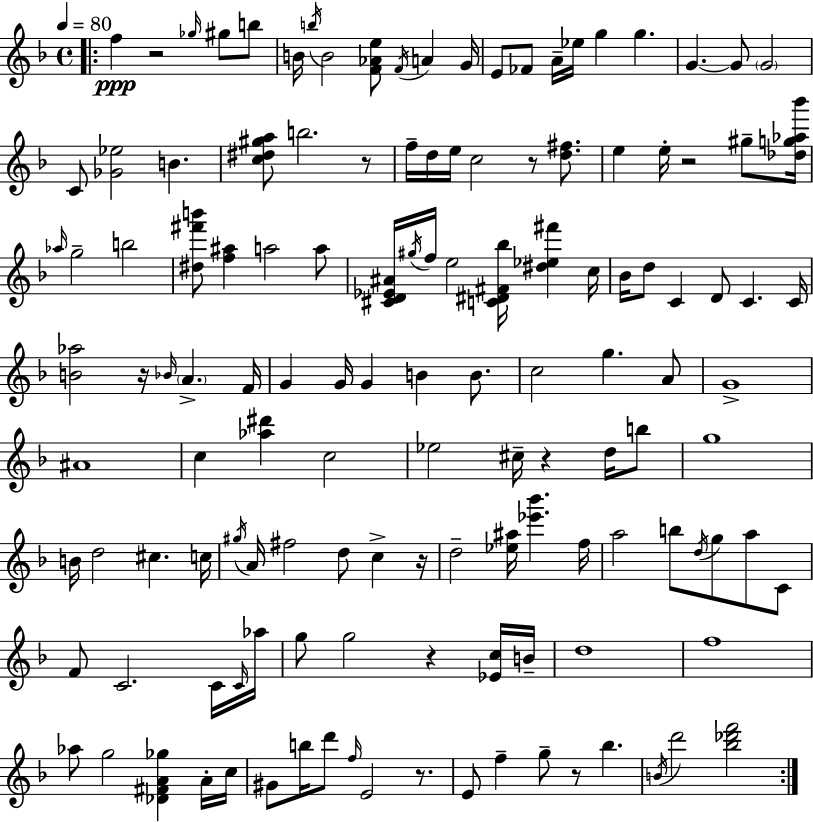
X:1
T:
M:C
L:1/8
Q:1/4=80
K:Dm
|: !ppp!f2 z4 {_g/2} ^g =b | =B/2 {/=b/2} =B4 [F_Ae] {/F/2} =A2 G/2 | E _F !tenuto!A/2 _e/2 g2 g3 | G3- G G4 |
C [_G_e]4 =B3 | [c^d^ga] =b6 z | !tenuto!f/2 d/2 e/2 c4 z [d^f]3/2 | e2 .e/2 z4 !tenuto!^g [_d=g_ab']/2 |
{_a/2} !tenuto!g4 =b4 | [^d^f'=b'] [=f^a]2 =a4 =a | [^CD_E^A]/2 {/^g/2} f/2 =e4 [=C^D^Fb]/2 [^d_e^f']2 =c/2 | B/2 d C2 D C3 C/2 |
[=B_a]4 z/2 {_B/2} !accent!=A3 F/2 | G2 G/2 G2 =B2 =B3/2 | c4 g3 A | !accent!G8 |
^A8 | c2 [_a^d']2 c4 | _e4 !tenuto!^c/2 z2 d/2 =b | g8 |
=B/2 d4 ^c3 =c/2 | {/^g/2} A/2 ^f4 d !accent!c2 z/2 | !tenuto!d4 [_e^a]/2 [_e'b']3 f/2 | a4 =b {/d/2} g a C |
F C6 C/2 {C/2} _a/2 | g g4 z2 [_Ec]/2 !tenuto!=B/2 | d8 | f8 |
_a g4 [_D^F=A_g]2 .=A/2 c/2 | ^G =b/2 d' {f/2} E4 z3/2 | E !tenuto!f2 !tenuto!g z b3 | {/=B/2} d'4 [_b_d'f']4 :|